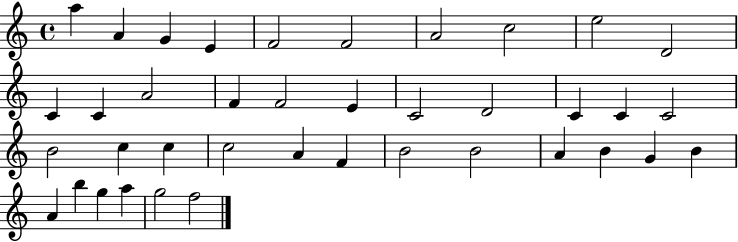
A5/q A4/q G4/q E4/q F4/h F4/h A4/h C5/h E5/h D4/h C4/q C4/q A4/h F4/q F4/h E4/q C4/h D4/h C4/q C4/q C4/h B4/h C5/q C5/q C5/h A4/q F4/q B4/h B4/h A4/q B4/q G4/q B4/q A4/q B5/q G5/q A5/q G5/h F5/h